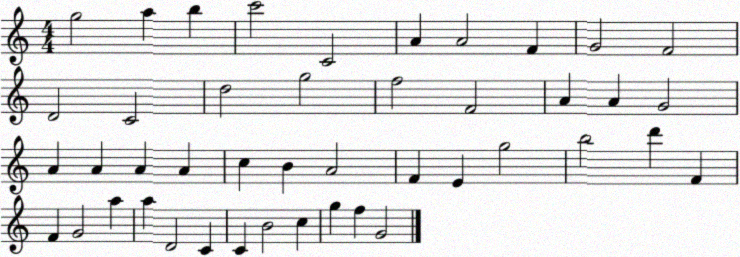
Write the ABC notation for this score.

X:1
T:
M:4/4
L:1/8
K:C
g4 a2 b2 | c'4 C4 | A2 A4 F2 | G4 F4 |
D4 C4 | d4 g4 | f4 F4 | A2 A2 G4 |
A2 A2 A2 A2 | c2 B2 A4 | F2 E2 g4 | b4 d'2 F2 |
F2 G4 a2 | a2 D4 C2 | C2 B4 c2 | g2 f2 G4 |]